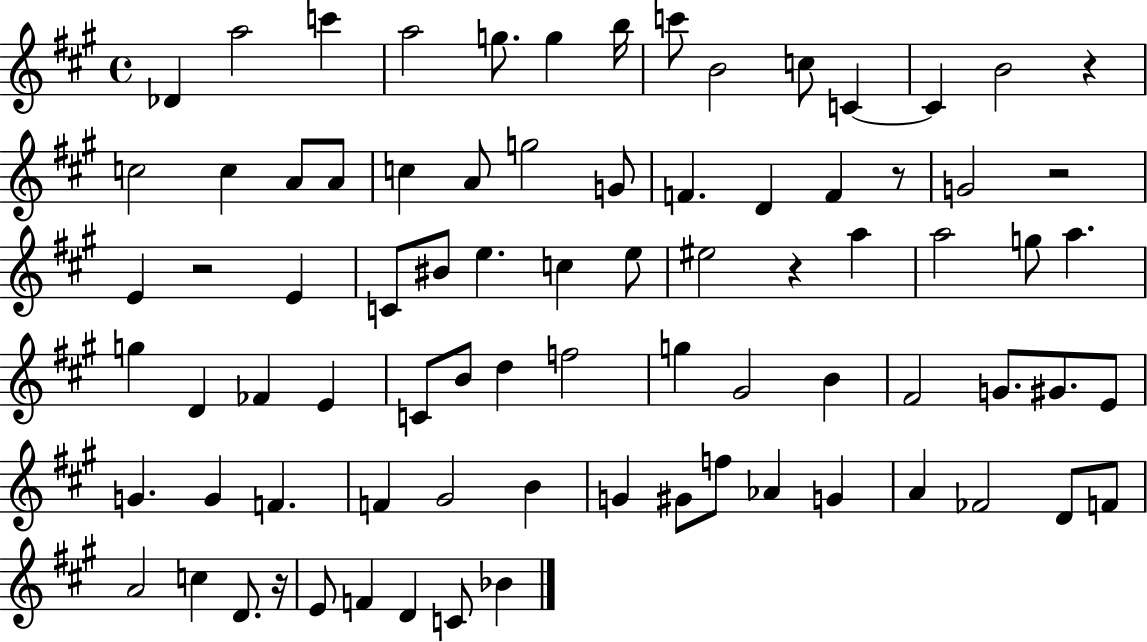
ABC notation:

X:1
T:
M:C
L:1/8
K:A
_D2 a4 =c'2 | a4 =g3/2 =g2 b/2 | =c' B4 =c =C2- | =C2 B4 z2 |
=c4 =c2 A A | =c2 A =g4 =G | =F3 D2 =F2 z | =G4 z4 |
E2 z4 E2 | =C ^B e3 =c2 e | ^e4 z2 a2 | a4 =g a3 |
=g2 D2 _F2 E2 | =C B d2 =f4 | =g2 ^G4 B2 | F4 =G3/2 ^G3/2 E |
=G3 =G2 =F3 | =F2 G4 B2 | =G2 ^G =f _A2 =G2 | A2 _F4 D =F |
A4 =c2 D3/2 z/2 | E =F2 D2 =C _B2 |]